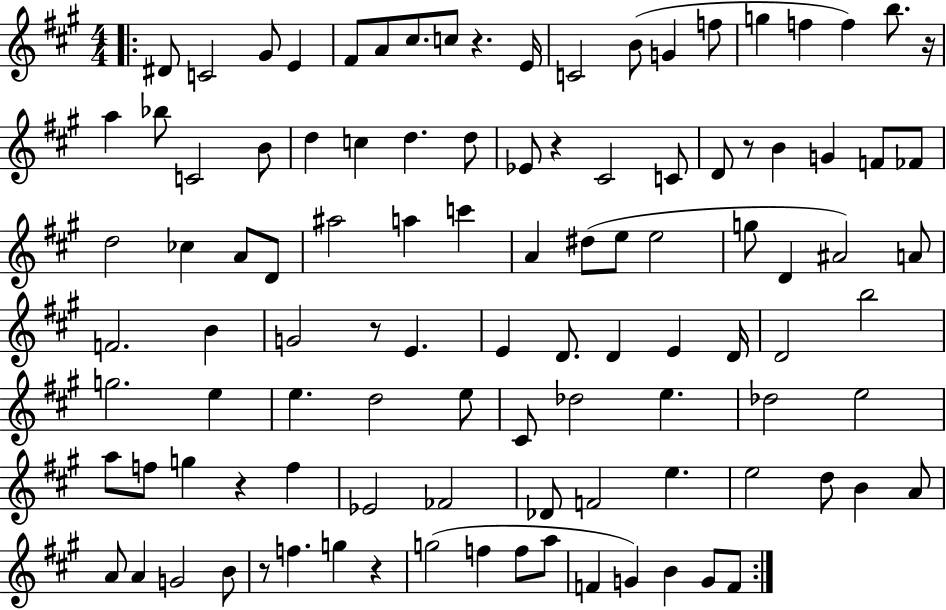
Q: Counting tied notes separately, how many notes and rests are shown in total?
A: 105